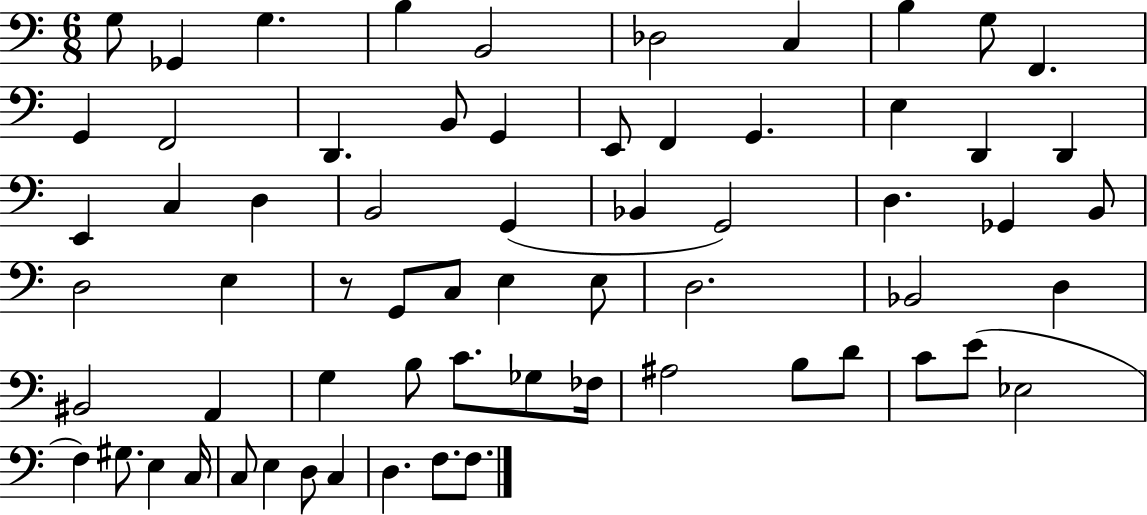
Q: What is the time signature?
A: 6/8